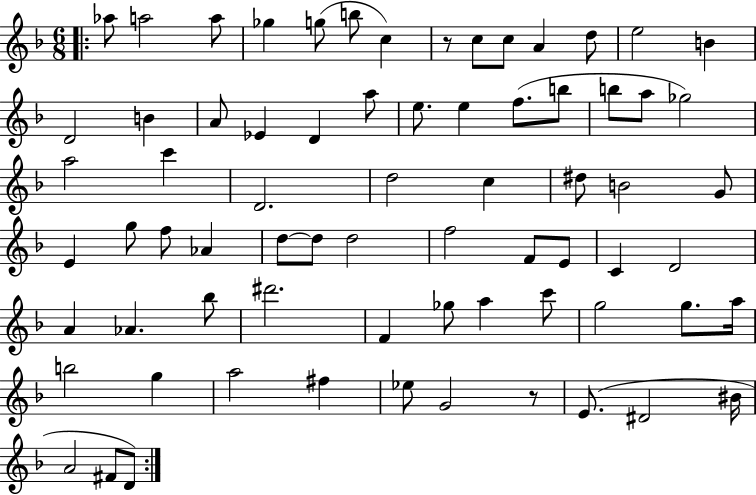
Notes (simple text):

Ab5/e A5/h A5/e Gb5/q G5/e B5/e C5/q R/e C5/e C5/e A4/q D5/e E5/h B4/q D4/h B4/q A4/e Eb4/q D4/q A5/e E5/e. E5/q F5/e. B5/e B5/e A5/e Gb5/h A5/h C6/q D4/h. D5/h C5/q D#5/e B4/h G4/e E4/q G5/e F5/e Ab4/q D5/e D5/e D5/h F5/h F4/e E4/e C4/q D4/h A4/q Ab4/q. Bb5/e D#6/h. F4/q Gb5/e A5/q C6/e G5/h G5/e. A5/s B5/h G5/q A5/h F#5/q Eb5/e G4/h R/e E4/e. D#4/h B#4/s A4/h F#4/e D4/e